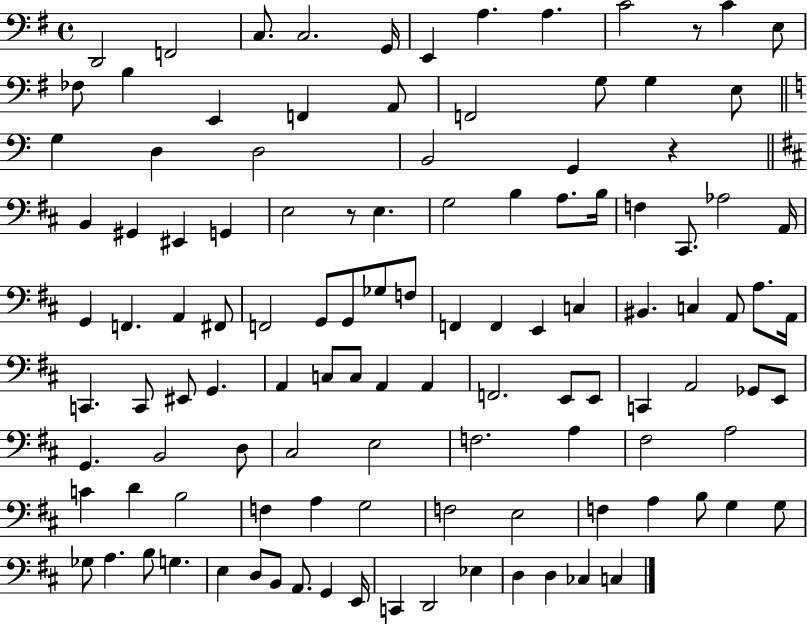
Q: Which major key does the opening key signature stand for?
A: G major